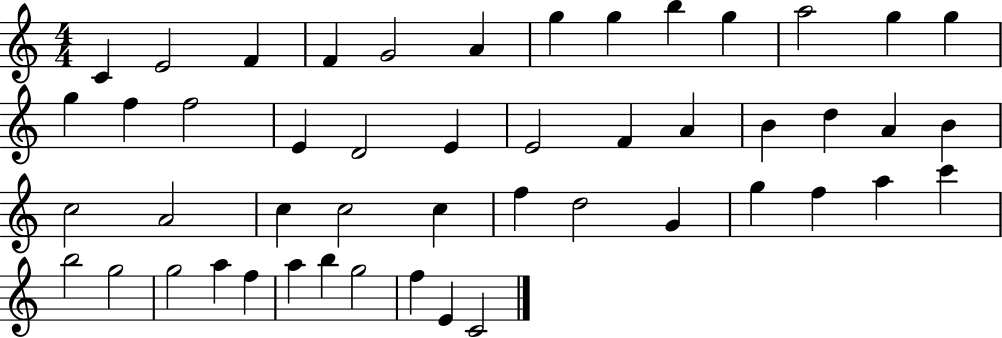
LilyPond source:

{
  \clef treble
  \numericTimeSignature
  \time 4/4
  \key c \major
  c'4 e'2 f'4 | f'4 g'2 a'4 | g''4 g''4 b''4 g''4 | a''2 g''4 g''4 | \break g''4 f''4 f''2 | e'4 d'2 e'4 | e'2 f'4 a'4 | b'4 d''4 a'4 b'4 | \break c''2 a'2 | c''4 c''2 c''4 | f''4 d''2 g'4 | g''4 f''4 a''4 c'''4 | \break b''2 g''2 | g''2 a''4 f''4 | a''4 b''4 g''2 | f''4 e'4 c'2 | \break \bar "|."
}